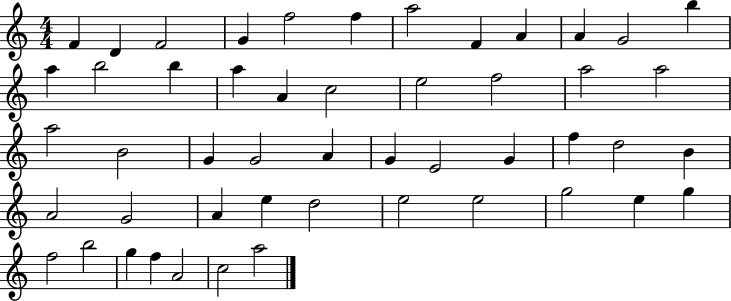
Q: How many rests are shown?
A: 0